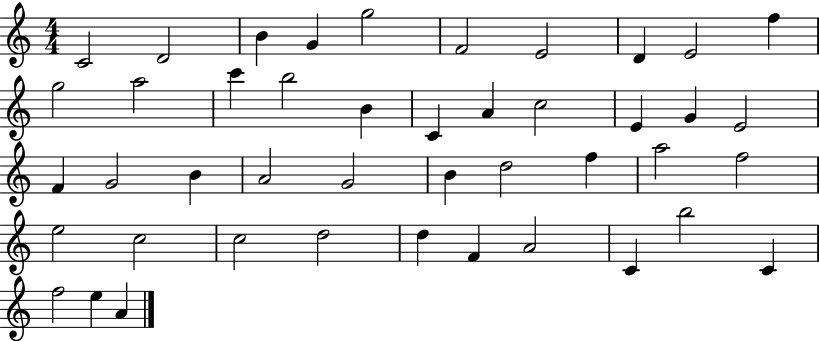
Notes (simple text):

C4/h D4/h B4/q G4/q G5/h F4/h E4/h D4/q E4/h F5/q G5/h A5/h C6/q B5/h B4/q C4/q A4/q C5/h E4/q G4/q E4/h F4/q G4/h B4/q A4/h G4/h B4/q D5/h F5/q A5/h F5/h E5/h C5/h C5/h D5/h D5/q F4/q A4/h C4/q B5/h C4/q F5/h E5/q A4/q